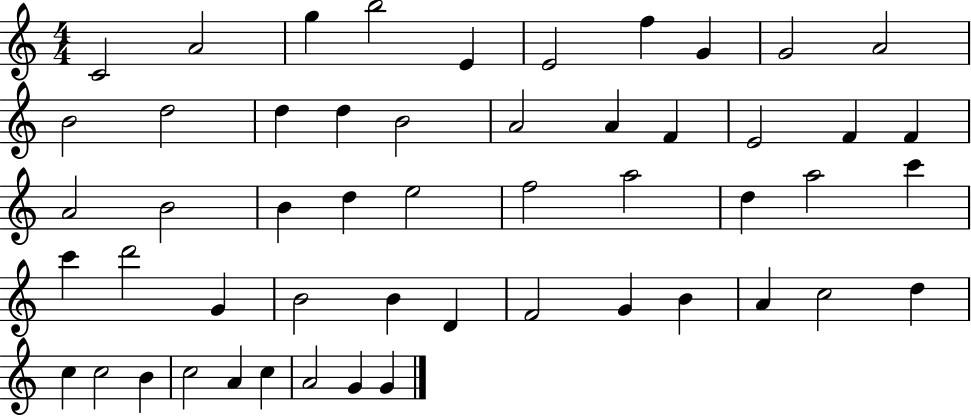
{
  \clef treble
  \numericTimeSignature
  \time 4/4
  \key c \major
  c'2 a'2 | g''4 b''2 e'4 | e'2 f''4 g'4 | g'2 a'2 | \break b'2 d''2 | d''4 d''4 b'2 | a'2 a'4 f'4 | e'2 f'4 f'4 | \break a'2 b'2 | b'4 d''4 e''2 | f''2 a''2 | d''4 a''2 c'''4 | \break c'''4 d'''2 g'4 | b'2 b'4 d'4 | f'2 g'4 b'4 | a'4 c''2 d''4 | \break c''4 c''2 b'4 | c''2 a'4 c''4 | a'2 g'4 g'4 | \bar "|."
}